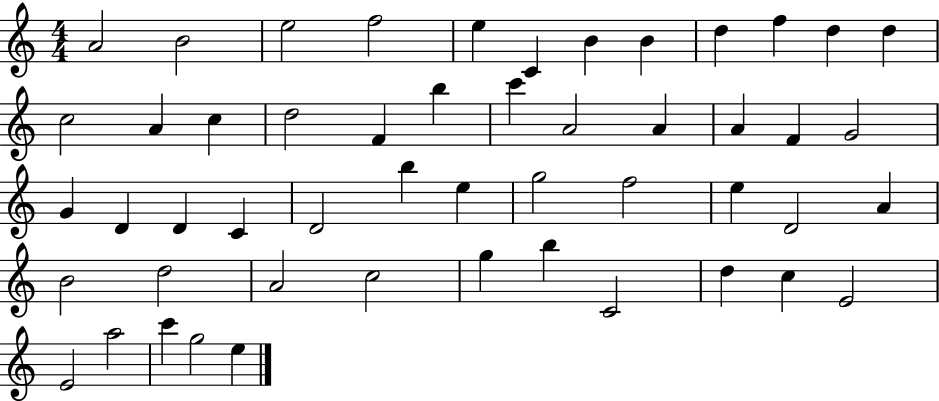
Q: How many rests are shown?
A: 0